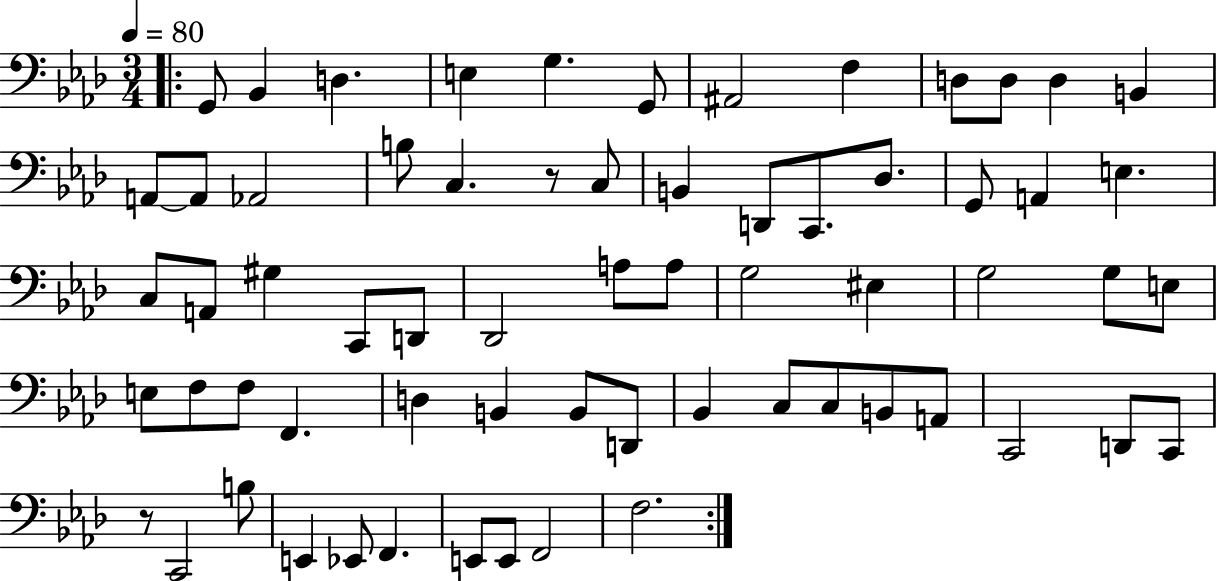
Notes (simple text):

G2/e Bb2/q D3/q. E3/q G3/q. G2/e A#2/h F3/q D3/e D3/e D3/q B2/q A2/e A2/e Ab2/h B3/e C3/q. R/e C3/e B2/q D2/e C2/e. Db3/e. G2/e A2/q E3/q. C3/e A2/e G#3/q C2/e D2/e Db2/h A3/e A3/e G3/h E#3/q G3/h G3/e E3/e E3/e F3/e F3/e F2/q. D3/q B2/q B2/e D2/e Bb2/q C3/e C3/e B2/e A2/e C2/h D2/e C2/e R/e C2/h B3/e E2/q Eb2/e F2/q. E2/e E2/e F2/h F3/h.